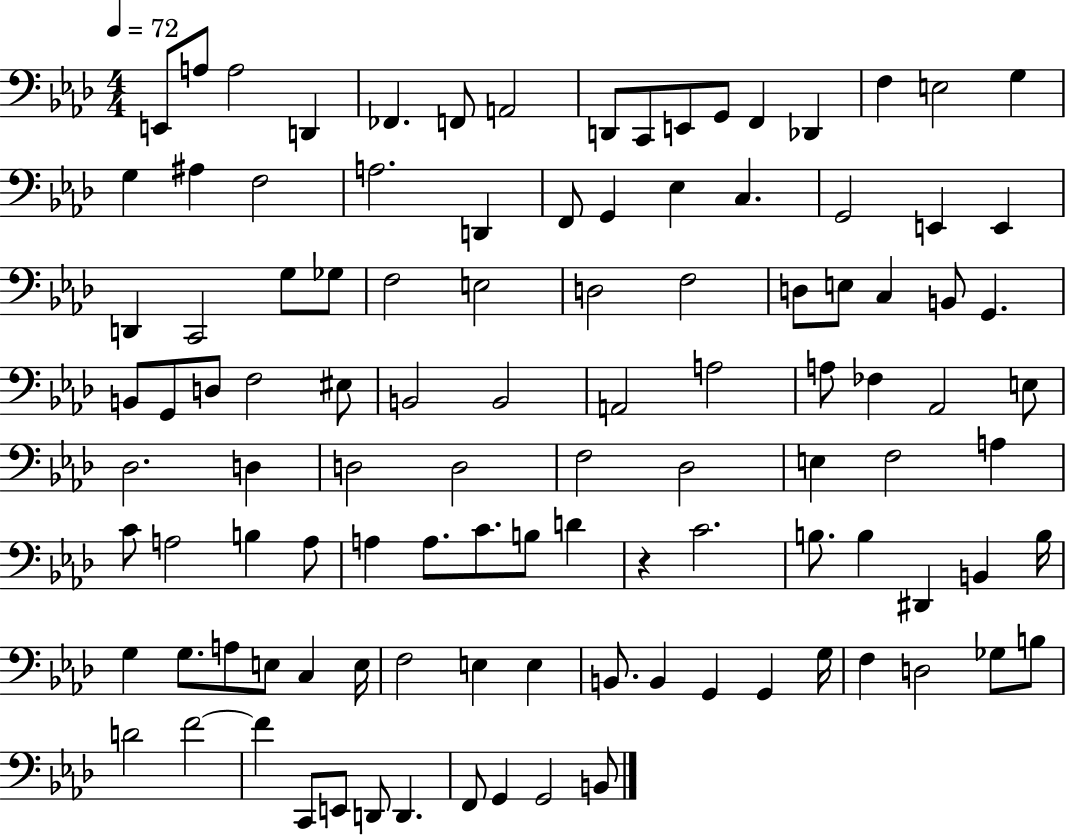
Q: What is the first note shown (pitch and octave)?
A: E2